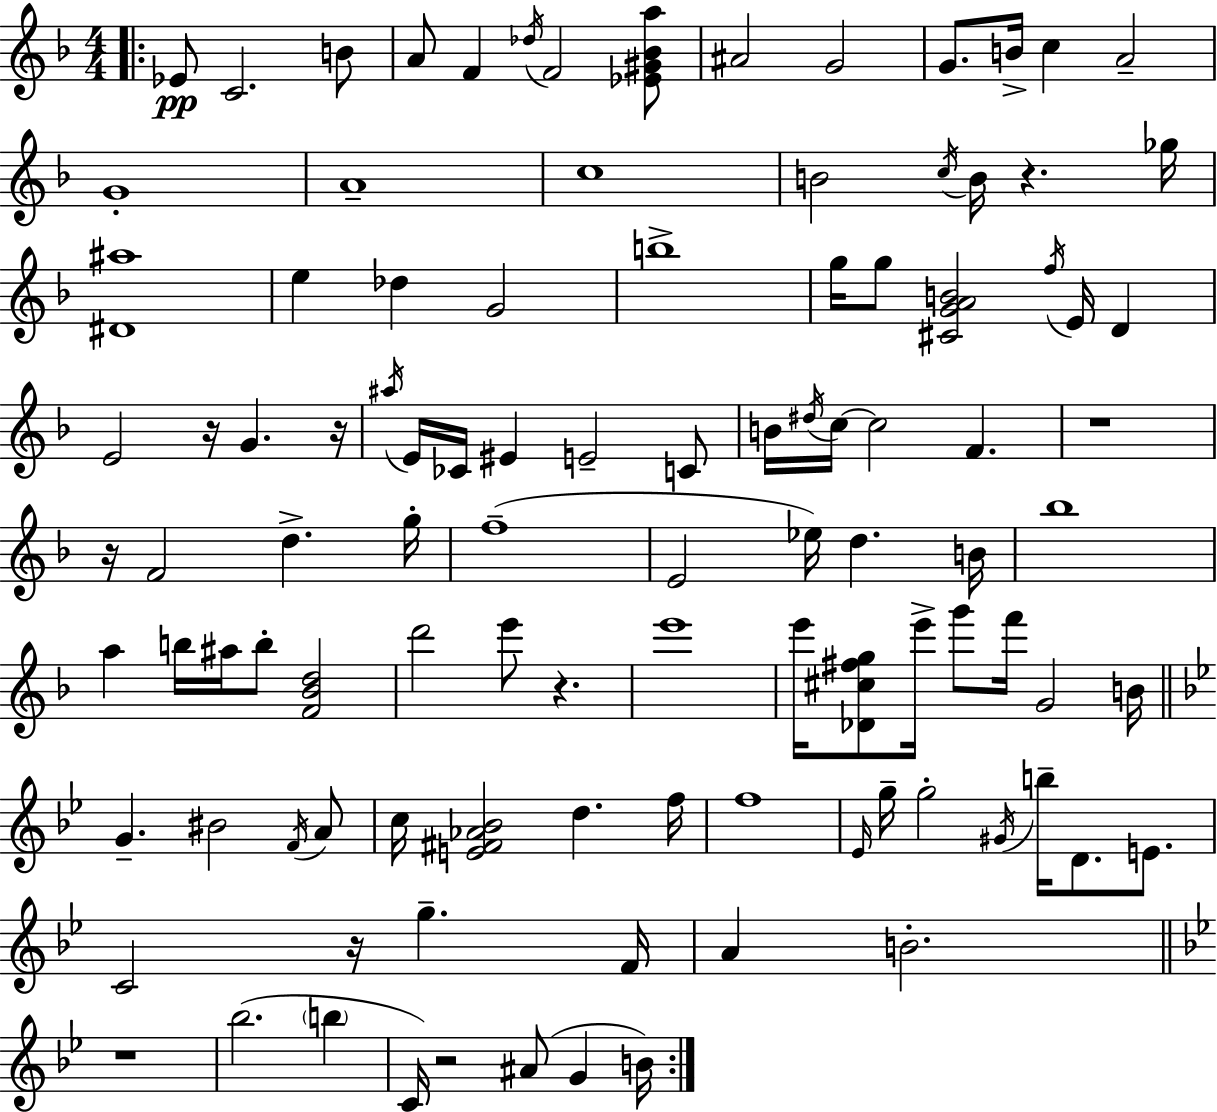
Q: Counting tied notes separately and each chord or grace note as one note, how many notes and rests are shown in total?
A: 105